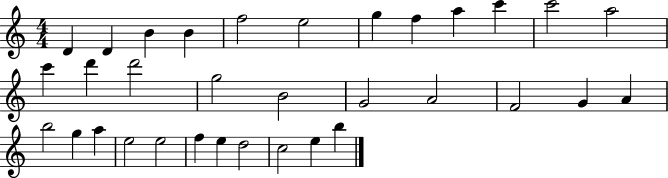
{
  \clef treble
  \numericTimeSignature
  \time 4/4
  \key c \major
  d'4 d'4 b'4 b'4 | f''2 e''2 | g''4 f''4 a''4 c'''4 | c'''2 a''2 | \break c'''4 d'''4 d'''2 | g''2 b'2 | g'2 a'2 | f'2 g'4 a'4 | \break b''2 g''4 a''4 | e''2 e''2 | f''4 e''4 d''2 | c''2 e''4 b''4 | \break \bar "|."
}